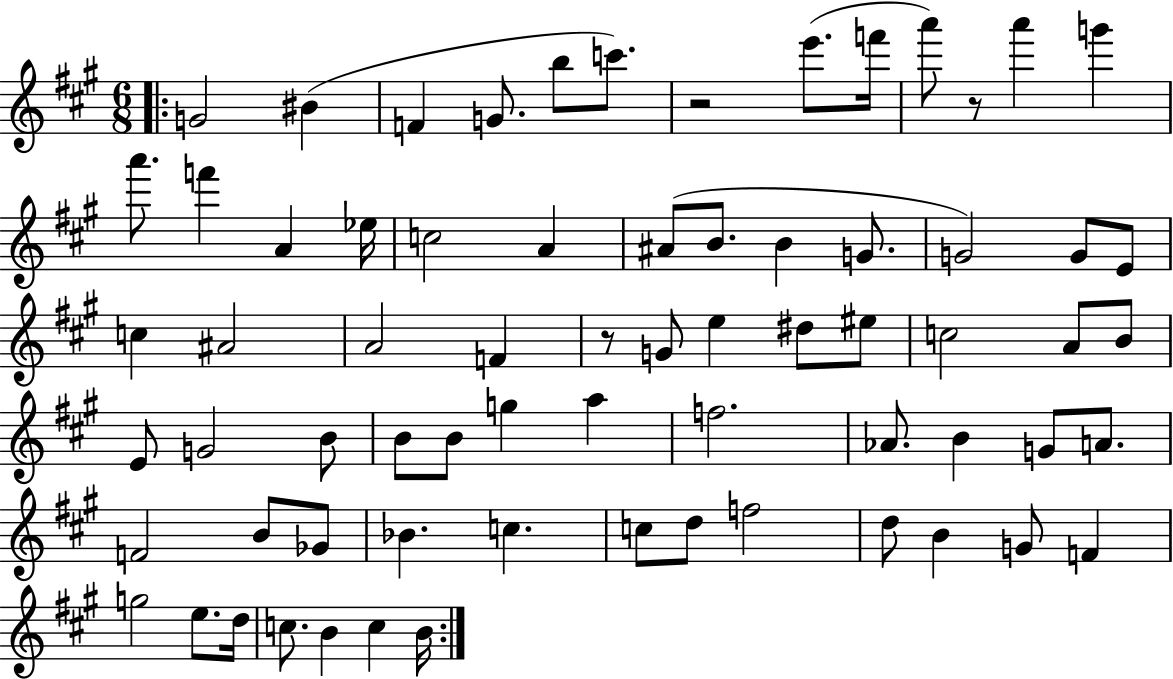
{
  \clef treble
  \numericTimeSignature
  \time 6/8
  \key a \major
  \repeat volta 2 { \bar ".|:" g'2 bis'4( | f'4 g'8. b''8 c'''8.) | r2 e'''8.( f'''16 | a'''8) r8 a'''4 g'''4 | \break a'''8. f'''4 a'4 ees''16 | c''2 a'4 | ais'8( b'8. b'4 g'8. | g'2) g'8 e'8 | \break c''4 ais'2 | a'2 f'4 | r8 g'8 e''4 dis''8 eis''8 | c''2 a'8 b'8 | \break e'8 g'2 b'8 | b'8 b'8 g''4 a''4 | f''2. | aes'8. b'4 g'8 a'8. | \break f'2 b'8 ges'8 | bes'4. c''4. | c''8 d''8 f''2 | d''8 b'4 g'8 f'4 | \break g''2 e''8. d''16 | c''8. b'4 c''4 b'16 | }
}